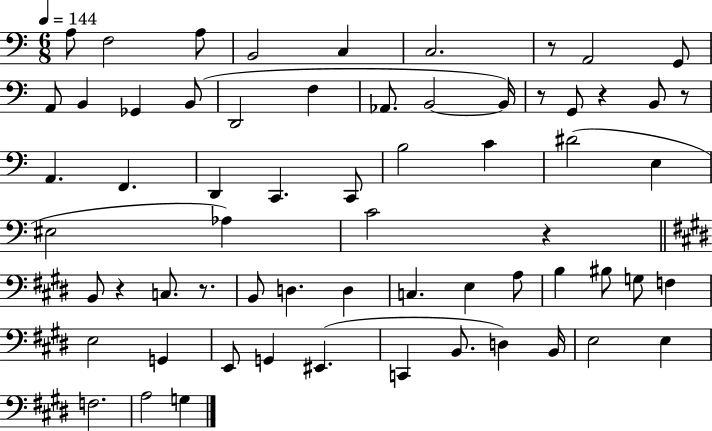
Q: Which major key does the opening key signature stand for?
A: C major